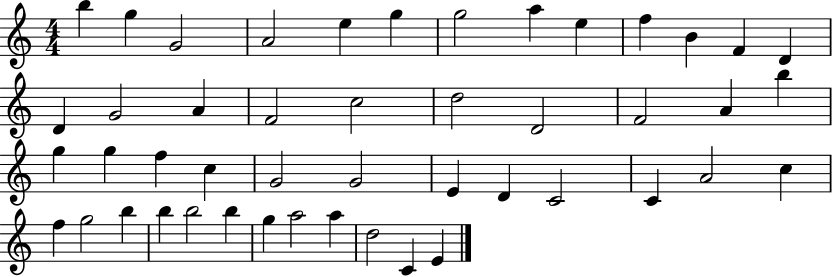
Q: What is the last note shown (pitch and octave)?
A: E4